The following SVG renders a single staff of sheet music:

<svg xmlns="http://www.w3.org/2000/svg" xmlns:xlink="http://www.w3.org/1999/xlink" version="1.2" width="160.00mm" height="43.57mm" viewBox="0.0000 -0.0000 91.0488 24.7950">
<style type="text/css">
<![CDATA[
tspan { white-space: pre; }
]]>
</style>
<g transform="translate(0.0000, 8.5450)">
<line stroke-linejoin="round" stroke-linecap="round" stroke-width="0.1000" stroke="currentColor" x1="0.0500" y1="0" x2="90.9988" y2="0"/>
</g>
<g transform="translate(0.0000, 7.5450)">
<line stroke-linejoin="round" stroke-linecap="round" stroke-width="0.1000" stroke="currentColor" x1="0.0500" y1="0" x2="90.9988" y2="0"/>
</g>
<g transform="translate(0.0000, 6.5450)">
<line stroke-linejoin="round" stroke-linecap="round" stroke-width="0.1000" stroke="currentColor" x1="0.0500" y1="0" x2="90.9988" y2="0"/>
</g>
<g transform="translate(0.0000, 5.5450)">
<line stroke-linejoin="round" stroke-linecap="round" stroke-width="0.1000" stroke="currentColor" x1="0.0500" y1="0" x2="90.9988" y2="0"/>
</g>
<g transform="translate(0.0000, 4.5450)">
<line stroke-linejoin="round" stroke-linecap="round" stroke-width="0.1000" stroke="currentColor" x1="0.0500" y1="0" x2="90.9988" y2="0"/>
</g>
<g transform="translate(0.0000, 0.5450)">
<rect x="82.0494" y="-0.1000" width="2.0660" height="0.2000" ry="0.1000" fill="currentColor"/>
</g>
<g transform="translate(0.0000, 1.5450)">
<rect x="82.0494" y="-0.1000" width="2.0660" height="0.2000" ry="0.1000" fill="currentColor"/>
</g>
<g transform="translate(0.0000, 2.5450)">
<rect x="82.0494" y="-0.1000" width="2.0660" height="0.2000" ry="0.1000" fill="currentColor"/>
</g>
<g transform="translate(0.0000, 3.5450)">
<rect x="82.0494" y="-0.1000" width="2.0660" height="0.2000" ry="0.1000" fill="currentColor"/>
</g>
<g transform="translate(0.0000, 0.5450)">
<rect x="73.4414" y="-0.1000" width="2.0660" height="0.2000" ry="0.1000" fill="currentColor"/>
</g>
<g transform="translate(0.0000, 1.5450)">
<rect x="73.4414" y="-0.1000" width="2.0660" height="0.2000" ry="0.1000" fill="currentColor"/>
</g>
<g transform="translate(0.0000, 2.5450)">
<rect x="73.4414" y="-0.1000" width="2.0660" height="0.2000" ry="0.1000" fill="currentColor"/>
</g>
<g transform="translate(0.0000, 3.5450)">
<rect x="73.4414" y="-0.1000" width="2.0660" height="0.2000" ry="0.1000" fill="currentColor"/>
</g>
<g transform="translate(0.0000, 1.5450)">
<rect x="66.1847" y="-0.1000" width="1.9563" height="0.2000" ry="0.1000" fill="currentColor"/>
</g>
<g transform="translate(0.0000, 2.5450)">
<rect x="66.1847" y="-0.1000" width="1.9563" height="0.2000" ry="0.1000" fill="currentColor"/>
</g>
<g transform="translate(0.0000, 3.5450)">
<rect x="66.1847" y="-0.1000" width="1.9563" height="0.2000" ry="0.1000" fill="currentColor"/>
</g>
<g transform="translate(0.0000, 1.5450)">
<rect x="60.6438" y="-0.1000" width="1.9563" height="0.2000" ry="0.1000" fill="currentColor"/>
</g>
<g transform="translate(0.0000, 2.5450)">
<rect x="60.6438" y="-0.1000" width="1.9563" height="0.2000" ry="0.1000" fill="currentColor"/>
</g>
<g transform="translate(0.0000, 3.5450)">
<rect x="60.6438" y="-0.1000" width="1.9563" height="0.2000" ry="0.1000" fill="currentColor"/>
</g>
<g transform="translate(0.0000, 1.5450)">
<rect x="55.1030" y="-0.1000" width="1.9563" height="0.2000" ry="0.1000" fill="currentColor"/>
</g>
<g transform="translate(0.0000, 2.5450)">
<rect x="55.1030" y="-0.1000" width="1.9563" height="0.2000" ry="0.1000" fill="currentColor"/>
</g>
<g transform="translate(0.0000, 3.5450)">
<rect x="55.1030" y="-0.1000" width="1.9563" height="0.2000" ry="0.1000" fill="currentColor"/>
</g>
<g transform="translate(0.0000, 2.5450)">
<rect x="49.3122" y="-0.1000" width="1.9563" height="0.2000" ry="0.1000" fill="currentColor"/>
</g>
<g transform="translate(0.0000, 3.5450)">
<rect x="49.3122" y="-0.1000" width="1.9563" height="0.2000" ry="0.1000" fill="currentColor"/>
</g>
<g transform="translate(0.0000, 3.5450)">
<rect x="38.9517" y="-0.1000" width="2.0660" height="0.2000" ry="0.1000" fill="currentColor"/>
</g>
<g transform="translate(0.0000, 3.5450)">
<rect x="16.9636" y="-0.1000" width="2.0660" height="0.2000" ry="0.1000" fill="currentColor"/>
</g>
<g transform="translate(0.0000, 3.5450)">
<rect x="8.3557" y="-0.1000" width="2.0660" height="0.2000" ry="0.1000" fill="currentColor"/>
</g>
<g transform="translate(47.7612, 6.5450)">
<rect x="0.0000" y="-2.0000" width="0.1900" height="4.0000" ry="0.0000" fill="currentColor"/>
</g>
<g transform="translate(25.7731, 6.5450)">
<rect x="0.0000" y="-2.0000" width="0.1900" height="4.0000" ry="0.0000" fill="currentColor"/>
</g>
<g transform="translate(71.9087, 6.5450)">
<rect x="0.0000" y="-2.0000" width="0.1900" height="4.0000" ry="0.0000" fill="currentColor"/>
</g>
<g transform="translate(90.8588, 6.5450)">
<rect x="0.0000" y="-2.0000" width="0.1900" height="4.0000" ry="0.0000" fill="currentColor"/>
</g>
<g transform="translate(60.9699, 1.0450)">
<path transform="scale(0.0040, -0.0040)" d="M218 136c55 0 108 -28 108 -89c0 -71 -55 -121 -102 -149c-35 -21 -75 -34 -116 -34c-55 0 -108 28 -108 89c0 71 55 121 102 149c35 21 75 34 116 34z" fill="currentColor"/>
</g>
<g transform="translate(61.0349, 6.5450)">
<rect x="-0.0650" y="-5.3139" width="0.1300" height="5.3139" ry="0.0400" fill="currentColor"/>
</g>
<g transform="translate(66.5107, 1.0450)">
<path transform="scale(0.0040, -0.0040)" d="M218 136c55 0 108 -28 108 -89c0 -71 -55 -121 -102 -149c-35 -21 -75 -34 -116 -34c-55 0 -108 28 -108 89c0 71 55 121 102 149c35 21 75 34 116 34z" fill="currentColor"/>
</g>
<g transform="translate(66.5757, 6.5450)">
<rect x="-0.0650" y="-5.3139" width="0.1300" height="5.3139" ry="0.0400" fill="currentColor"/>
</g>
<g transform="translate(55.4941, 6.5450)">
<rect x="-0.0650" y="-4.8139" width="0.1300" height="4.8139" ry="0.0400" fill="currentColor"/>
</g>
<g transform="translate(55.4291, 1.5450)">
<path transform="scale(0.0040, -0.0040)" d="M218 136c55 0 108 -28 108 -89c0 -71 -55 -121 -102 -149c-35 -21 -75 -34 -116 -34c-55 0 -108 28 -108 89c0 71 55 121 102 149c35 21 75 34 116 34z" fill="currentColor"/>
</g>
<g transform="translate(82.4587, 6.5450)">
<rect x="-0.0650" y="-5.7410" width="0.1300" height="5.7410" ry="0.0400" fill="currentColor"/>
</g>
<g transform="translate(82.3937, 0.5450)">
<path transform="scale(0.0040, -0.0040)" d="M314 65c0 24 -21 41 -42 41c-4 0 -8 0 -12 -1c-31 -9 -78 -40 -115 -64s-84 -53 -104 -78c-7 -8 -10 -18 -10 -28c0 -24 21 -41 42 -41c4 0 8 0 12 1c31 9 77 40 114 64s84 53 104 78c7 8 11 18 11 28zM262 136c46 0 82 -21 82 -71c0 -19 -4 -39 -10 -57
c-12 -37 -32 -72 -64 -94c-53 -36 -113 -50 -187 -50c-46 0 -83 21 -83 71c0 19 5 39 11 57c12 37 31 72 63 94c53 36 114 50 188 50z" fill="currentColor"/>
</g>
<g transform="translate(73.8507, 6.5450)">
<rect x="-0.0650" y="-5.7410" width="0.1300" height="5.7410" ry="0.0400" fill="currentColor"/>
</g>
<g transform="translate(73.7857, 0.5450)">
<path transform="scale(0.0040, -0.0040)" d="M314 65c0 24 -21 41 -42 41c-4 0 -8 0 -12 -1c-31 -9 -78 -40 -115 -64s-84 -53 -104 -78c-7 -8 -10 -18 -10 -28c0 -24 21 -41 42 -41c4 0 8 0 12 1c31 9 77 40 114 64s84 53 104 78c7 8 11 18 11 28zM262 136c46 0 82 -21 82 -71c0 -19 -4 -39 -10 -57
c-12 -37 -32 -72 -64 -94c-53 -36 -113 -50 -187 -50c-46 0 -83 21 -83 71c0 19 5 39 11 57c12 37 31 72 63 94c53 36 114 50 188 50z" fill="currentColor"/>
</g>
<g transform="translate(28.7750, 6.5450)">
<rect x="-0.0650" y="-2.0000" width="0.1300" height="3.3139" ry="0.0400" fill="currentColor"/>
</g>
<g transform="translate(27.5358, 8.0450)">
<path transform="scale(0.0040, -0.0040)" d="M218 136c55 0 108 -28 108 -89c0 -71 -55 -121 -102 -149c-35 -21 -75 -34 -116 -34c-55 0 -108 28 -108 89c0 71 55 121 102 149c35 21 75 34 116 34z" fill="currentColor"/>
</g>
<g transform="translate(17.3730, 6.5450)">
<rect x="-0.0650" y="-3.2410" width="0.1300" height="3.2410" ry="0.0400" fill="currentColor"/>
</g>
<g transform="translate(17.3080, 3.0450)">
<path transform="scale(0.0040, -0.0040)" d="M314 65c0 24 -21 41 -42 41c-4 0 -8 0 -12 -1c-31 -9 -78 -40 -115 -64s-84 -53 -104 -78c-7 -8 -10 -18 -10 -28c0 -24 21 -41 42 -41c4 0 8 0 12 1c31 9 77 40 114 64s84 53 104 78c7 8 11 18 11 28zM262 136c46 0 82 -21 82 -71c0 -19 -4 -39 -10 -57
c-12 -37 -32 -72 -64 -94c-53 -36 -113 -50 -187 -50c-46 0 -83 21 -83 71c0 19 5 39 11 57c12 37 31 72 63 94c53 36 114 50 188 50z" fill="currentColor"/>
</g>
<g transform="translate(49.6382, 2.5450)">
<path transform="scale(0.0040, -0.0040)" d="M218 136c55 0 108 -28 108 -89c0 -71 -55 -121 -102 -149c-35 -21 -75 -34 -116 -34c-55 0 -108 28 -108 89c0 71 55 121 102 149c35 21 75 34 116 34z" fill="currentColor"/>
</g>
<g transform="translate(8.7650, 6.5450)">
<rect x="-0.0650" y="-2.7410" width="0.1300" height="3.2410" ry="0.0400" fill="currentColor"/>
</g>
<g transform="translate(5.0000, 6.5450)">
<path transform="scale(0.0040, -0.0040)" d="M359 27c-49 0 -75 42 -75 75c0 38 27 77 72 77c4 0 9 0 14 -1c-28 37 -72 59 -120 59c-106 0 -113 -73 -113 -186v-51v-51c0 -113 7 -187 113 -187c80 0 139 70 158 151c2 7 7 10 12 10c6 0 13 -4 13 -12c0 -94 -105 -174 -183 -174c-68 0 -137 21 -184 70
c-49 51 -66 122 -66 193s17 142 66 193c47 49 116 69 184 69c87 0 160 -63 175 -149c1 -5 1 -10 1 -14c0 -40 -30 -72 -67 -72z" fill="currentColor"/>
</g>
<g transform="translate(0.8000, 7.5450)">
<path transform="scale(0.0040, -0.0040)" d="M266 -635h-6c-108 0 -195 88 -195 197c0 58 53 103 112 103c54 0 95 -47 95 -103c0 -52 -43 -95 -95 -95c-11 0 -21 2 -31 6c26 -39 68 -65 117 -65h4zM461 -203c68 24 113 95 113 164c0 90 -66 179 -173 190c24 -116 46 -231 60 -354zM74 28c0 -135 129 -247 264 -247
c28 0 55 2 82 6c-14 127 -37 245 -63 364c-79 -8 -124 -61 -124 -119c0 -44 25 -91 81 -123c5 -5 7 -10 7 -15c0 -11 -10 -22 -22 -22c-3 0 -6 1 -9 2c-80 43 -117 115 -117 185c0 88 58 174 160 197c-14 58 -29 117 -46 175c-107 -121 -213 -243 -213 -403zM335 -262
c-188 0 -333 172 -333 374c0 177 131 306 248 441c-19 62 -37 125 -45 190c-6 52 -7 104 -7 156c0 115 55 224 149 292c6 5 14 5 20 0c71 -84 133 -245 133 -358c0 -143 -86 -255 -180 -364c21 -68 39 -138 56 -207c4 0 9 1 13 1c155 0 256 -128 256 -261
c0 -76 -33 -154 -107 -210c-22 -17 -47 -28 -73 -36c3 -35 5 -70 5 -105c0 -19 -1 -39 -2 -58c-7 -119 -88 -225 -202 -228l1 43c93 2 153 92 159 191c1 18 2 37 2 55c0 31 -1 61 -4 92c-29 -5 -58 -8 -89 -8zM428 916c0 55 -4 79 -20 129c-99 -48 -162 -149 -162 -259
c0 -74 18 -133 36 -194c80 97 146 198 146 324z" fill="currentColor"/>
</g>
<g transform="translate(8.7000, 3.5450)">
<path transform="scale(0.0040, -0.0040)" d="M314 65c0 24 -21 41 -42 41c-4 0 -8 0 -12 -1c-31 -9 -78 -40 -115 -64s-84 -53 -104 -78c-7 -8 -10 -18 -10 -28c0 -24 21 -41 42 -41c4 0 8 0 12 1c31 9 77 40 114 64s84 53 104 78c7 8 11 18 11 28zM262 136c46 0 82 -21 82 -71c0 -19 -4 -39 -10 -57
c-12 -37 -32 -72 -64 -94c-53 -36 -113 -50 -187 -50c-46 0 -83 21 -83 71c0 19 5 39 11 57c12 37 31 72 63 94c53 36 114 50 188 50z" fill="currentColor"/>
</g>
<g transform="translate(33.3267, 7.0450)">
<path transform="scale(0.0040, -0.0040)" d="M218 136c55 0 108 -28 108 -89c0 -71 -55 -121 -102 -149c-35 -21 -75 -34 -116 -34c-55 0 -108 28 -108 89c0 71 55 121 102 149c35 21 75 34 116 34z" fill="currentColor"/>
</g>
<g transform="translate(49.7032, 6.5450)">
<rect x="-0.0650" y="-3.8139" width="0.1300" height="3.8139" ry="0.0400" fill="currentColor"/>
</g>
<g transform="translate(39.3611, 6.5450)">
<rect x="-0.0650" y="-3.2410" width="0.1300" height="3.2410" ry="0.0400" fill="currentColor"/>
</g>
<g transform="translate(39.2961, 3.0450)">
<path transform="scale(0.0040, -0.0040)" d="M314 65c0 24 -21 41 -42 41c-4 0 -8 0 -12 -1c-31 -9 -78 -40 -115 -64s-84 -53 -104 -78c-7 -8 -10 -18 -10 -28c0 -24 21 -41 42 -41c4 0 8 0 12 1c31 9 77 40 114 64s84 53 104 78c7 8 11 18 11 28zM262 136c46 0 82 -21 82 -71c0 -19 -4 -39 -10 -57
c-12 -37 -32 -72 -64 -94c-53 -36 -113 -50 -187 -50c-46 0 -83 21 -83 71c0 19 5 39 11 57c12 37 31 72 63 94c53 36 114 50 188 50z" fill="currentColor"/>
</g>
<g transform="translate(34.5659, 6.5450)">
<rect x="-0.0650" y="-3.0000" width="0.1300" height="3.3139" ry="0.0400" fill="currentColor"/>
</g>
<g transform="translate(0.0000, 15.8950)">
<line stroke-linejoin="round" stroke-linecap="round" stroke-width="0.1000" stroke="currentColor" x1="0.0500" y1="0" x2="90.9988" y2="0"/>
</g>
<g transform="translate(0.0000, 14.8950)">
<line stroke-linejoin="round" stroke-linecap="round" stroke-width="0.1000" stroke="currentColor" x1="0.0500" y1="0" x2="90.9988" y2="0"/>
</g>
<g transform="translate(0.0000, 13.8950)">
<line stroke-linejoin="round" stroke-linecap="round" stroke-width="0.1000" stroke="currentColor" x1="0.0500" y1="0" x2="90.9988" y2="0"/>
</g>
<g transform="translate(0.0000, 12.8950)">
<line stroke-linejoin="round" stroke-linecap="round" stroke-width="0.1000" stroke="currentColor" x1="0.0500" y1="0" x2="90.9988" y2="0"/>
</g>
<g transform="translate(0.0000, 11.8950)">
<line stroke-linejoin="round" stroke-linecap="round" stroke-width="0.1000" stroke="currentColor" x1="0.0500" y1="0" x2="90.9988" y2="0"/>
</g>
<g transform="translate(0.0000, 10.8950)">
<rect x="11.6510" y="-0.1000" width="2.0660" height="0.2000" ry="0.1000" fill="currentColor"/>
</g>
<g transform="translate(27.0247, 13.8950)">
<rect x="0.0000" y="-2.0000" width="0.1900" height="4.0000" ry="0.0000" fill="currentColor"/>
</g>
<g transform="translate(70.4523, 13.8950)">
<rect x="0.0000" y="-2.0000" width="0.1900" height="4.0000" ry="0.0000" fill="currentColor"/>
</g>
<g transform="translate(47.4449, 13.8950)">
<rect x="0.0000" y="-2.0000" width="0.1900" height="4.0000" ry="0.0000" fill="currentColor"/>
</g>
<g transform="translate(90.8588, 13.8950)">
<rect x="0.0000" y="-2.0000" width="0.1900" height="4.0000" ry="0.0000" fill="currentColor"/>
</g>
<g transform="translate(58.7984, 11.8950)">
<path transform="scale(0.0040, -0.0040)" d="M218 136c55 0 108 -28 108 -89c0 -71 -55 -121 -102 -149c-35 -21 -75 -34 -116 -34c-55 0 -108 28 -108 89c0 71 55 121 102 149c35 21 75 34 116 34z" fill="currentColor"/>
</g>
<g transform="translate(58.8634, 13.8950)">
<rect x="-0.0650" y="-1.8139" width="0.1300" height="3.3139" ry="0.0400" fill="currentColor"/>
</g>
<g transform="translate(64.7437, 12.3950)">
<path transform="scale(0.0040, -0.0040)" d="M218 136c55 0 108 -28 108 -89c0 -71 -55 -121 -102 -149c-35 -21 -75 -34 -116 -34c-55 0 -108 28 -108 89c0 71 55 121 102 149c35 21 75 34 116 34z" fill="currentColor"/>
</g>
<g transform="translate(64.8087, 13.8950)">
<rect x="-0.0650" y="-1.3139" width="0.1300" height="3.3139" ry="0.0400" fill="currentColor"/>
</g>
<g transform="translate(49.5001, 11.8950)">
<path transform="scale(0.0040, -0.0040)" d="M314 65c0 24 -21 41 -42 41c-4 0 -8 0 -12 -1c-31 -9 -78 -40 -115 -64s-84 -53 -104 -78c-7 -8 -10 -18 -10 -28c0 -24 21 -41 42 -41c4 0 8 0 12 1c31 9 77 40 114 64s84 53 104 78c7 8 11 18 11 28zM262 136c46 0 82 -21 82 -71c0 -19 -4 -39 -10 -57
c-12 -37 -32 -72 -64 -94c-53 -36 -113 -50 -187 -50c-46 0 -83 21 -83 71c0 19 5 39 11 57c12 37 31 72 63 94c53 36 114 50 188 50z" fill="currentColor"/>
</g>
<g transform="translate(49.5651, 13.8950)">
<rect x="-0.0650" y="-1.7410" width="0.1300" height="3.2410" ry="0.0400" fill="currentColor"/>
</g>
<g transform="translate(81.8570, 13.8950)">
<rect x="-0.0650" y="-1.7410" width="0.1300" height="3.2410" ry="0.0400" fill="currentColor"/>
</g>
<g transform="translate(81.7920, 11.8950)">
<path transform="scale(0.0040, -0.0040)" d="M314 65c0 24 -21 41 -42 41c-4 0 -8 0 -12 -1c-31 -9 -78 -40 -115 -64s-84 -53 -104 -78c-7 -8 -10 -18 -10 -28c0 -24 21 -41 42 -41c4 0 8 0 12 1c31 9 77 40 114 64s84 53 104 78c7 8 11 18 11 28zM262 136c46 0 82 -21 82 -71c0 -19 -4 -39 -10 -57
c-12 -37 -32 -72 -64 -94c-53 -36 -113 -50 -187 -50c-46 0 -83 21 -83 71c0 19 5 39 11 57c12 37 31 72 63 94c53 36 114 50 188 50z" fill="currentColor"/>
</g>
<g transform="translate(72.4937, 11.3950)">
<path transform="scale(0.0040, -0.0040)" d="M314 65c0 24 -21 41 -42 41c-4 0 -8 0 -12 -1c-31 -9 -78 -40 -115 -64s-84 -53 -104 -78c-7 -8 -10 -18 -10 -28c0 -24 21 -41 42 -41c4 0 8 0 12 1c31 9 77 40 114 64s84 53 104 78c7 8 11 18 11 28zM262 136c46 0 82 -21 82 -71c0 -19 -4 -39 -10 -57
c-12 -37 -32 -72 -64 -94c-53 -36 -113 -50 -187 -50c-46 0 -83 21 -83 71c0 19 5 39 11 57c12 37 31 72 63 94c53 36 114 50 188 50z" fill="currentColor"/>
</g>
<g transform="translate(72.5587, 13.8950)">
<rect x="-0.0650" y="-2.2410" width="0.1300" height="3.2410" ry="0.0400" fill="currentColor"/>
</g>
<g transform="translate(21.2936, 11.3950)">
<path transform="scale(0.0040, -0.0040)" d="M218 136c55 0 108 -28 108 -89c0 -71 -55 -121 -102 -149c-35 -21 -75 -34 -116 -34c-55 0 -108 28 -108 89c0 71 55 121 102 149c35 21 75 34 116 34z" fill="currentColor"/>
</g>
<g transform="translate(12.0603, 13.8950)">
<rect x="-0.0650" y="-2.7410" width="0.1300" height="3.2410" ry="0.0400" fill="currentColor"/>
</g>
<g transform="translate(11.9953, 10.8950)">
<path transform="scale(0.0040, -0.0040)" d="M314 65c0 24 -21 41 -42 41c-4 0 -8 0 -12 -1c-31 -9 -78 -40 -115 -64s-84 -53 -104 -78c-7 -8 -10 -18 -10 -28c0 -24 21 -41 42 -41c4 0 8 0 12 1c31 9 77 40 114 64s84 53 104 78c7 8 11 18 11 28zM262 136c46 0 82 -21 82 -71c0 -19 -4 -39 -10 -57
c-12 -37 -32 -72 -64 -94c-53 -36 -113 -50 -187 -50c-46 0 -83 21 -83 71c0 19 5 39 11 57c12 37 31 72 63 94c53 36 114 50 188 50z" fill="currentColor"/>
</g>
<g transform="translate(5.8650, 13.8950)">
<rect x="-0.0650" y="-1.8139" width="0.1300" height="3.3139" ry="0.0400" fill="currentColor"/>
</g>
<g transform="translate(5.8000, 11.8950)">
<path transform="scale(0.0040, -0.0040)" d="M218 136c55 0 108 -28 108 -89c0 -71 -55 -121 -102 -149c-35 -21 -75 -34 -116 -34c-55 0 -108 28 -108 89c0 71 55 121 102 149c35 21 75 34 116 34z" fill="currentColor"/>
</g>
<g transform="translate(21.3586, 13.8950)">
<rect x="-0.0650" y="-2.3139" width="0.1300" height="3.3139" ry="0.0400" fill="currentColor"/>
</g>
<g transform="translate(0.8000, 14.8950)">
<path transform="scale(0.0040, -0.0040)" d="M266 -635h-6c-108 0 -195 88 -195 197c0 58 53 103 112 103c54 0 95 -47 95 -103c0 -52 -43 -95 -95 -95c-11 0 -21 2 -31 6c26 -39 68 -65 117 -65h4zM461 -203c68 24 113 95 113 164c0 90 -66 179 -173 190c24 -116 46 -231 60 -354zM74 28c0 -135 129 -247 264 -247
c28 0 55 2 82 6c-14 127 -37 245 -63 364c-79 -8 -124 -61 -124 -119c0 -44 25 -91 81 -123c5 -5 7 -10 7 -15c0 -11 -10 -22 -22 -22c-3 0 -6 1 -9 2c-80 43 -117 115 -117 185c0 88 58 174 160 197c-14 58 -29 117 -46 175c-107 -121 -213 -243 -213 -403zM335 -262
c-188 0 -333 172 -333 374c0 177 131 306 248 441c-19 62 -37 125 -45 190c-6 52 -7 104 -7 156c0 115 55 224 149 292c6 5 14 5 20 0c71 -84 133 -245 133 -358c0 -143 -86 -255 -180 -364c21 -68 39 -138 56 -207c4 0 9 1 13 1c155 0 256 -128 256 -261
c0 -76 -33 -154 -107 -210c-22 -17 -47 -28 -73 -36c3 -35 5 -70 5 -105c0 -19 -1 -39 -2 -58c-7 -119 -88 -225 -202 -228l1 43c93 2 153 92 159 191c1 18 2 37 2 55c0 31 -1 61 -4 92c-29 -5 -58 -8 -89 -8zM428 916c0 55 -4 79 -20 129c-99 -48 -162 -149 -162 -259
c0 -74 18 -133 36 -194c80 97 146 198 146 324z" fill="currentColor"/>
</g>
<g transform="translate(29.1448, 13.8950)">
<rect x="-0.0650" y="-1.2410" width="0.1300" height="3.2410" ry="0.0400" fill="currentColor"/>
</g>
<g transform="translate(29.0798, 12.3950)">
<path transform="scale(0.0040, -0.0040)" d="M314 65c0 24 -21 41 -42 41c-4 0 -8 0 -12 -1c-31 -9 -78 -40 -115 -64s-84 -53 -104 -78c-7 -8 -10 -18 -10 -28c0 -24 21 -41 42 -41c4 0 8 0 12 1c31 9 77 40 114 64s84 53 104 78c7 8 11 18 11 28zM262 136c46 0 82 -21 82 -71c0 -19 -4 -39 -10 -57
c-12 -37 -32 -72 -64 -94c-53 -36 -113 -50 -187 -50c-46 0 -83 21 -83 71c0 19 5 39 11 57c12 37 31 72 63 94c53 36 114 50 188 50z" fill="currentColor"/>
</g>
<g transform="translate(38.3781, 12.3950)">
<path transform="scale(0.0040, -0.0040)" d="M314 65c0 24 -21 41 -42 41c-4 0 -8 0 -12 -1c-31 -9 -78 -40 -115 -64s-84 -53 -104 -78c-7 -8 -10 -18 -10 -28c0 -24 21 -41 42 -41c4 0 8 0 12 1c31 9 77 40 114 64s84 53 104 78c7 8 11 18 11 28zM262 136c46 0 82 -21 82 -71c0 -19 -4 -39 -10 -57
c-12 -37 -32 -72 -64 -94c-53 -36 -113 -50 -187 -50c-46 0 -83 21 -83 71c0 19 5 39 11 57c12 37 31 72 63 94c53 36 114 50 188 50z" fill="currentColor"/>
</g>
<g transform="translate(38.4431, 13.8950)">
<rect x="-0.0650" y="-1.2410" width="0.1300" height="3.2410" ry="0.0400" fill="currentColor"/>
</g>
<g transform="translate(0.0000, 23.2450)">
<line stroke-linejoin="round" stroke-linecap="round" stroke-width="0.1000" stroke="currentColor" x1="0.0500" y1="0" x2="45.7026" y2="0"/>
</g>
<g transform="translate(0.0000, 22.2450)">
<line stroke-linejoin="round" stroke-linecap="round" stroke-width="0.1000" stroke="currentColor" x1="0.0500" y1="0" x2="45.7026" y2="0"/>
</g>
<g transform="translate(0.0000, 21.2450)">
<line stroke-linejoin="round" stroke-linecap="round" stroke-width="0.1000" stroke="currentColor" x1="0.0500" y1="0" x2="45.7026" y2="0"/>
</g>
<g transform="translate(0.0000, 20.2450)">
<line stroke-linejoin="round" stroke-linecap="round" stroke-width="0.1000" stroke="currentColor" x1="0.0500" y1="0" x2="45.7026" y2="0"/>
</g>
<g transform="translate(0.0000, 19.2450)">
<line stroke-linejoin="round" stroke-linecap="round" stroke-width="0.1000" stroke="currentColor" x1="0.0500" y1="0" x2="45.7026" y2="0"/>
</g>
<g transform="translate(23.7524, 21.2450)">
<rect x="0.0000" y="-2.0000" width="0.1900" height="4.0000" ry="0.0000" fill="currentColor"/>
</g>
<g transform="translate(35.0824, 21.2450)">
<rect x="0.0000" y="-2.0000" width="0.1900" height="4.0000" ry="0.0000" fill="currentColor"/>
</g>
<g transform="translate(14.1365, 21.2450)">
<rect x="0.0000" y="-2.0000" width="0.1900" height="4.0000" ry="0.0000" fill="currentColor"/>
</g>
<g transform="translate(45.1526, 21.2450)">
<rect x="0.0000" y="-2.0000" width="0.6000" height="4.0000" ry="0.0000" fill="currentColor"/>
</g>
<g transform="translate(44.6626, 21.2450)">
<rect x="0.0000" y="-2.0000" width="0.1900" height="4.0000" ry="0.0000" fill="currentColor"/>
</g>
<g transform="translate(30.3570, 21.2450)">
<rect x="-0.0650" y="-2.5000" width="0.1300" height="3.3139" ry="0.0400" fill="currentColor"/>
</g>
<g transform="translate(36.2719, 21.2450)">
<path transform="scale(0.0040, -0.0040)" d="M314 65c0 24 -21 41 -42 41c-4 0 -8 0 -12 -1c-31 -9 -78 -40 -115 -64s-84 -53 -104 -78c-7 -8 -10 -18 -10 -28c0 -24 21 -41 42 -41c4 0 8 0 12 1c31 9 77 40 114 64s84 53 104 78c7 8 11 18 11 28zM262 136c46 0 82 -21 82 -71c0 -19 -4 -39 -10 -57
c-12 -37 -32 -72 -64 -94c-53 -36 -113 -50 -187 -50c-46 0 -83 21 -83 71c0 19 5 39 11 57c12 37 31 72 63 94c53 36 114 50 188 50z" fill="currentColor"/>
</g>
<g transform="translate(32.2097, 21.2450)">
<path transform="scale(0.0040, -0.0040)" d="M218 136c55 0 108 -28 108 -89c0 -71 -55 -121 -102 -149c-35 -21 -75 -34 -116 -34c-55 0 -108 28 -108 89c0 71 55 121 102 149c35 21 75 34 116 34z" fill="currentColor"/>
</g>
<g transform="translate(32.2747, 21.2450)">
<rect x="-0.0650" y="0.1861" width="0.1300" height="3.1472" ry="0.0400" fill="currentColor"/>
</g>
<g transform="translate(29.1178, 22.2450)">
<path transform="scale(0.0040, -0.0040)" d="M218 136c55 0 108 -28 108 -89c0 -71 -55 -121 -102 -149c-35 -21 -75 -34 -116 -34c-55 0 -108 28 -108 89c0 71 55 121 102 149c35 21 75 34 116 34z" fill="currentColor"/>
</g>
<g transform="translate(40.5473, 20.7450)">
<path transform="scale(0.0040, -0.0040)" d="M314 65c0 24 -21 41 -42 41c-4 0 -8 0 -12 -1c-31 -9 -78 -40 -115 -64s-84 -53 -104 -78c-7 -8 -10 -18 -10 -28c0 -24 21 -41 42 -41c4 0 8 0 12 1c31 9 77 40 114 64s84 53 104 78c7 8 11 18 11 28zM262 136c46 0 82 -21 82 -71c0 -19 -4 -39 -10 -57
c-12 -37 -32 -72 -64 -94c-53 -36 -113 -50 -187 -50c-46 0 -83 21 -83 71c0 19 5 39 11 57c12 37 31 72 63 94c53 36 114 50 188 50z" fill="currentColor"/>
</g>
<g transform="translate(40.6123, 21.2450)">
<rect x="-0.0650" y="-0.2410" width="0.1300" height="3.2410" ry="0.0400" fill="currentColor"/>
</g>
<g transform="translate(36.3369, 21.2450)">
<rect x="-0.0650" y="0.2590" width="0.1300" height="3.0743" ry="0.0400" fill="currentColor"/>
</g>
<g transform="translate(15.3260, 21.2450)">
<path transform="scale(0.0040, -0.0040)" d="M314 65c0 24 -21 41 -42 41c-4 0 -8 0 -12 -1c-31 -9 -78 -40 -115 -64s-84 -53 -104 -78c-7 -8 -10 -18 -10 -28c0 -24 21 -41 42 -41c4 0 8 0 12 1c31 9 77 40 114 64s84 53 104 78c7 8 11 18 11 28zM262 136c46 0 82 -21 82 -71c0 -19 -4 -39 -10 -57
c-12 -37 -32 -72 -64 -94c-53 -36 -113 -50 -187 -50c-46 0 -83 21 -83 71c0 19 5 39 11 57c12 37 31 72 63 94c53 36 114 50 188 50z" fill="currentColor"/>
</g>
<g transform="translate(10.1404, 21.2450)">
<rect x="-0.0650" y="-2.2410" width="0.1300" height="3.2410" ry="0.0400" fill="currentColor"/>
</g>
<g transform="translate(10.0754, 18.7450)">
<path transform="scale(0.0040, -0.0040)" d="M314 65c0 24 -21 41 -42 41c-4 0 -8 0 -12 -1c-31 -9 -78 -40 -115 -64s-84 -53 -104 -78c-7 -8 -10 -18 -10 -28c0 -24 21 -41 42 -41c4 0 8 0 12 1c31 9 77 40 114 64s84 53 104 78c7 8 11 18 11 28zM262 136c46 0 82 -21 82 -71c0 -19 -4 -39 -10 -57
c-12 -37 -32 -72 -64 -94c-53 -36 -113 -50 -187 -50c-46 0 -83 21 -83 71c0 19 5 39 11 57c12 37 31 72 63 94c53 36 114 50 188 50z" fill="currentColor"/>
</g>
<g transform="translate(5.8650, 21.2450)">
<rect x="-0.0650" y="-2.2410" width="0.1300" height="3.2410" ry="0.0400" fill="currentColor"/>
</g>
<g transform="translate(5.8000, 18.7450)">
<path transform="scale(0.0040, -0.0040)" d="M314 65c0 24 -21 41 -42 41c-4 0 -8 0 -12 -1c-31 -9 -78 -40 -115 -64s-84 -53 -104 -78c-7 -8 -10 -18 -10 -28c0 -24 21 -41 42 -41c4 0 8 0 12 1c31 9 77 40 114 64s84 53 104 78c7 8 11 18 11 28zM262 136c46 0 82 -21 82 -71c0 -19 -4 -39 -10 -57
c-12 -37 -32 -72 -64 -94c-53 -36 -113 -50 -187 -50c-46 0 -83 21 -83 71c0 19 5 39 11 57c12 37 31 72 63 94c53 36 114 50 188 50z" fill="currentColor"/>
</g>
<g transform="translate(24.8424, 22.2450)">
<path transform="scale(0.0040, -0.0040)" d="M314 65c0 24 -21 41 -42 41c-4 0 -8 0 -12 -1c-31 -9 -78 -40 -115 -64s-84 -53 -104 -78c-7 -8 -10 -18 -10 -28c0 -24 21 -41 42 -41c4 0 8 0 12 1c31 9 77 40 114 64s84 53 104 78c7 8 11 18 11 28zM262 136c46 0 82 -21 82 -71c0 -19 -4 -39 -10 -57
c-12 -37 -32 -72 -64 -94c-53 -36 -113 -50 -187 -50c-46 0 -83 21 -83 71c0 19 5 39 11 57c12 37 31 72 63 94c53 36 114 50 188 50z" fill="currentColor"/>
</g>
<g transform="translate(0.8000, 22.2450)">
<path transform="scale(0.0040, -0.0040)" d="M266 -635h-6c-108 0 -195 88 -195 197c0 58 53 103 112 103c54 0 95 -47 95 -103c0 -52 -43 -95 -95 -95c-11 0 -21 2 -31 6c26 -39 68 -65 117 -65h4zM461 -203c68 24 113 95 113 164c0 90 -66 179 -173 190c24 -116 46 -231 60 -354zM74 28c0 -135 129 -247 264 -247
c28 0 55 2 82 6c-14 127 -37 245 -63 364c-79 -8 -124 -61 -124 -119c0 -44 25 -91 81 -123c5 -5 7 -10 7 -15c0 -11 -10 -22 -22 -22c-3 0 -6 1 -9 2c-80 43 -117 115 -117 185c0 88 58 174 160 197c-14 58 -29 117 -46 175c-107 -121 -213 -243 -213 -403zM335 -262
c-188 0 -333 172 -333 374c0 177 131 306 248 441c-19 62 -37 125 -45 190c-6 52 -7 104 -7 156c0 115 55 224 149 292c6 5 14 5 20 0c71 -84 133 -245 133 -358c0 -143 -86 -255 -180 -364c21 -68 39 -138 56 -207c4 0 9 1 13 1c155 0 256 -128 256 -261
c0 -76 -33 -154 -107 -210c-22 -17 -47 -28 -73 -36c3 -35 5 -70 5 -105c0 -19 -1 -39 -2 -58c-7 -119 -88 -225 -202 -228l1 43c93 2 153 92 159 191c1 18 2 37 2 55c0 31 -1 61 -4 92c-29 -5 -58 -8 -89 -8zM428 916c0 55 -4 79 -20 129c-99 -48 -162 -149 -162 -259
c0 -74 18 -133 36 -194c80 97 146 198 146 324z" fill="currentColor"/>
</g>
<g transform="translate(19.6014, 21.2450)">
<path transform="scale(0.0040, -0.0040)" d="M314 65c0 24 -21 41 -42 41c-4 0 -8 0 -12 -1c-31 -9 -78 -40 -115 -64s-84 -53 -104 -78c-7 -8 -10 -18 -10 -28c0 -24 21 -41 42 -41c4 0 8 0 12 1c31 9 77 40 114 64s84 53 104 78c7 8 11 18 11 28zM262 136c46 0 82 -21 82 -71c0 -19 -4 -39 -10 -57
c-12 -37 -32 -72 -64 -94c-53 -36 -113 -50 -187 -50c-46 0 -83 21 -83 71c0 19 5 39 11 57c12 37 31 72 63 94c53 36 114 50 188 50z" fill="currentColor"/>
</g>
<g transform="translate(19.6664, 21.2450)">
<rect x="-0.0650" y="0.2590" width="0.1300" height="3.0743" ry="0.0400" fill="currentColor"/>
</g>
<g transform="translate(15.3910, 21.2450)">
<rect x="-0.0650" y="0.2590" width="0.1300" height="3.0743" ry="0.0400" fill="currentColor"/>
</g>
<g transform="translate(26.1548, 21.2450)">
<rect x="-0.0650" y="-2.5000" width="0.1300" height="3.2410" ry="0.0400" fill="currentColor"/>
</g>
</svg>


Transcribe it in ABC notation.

X:1
T:
M:C
L:1/8
K:C
a4 b4 | F2 A2 b4 | c'2 e'2 f'2 f'2 | g'4 g'4 |
f2 a4 g2 | e4 e4 | f4 f2 e2 | g4 f4 |
g4 g4 | B4 B4 | G4 G2 B2 | B4 c4 |]